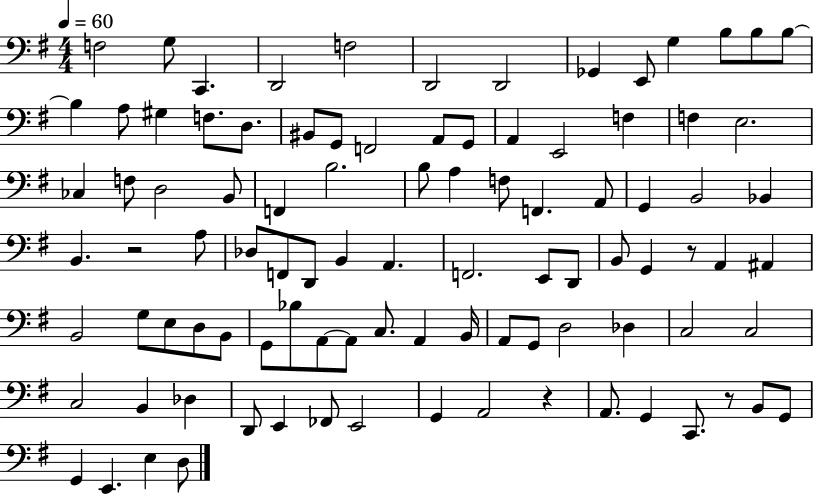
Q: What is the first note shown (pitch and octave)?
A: F3